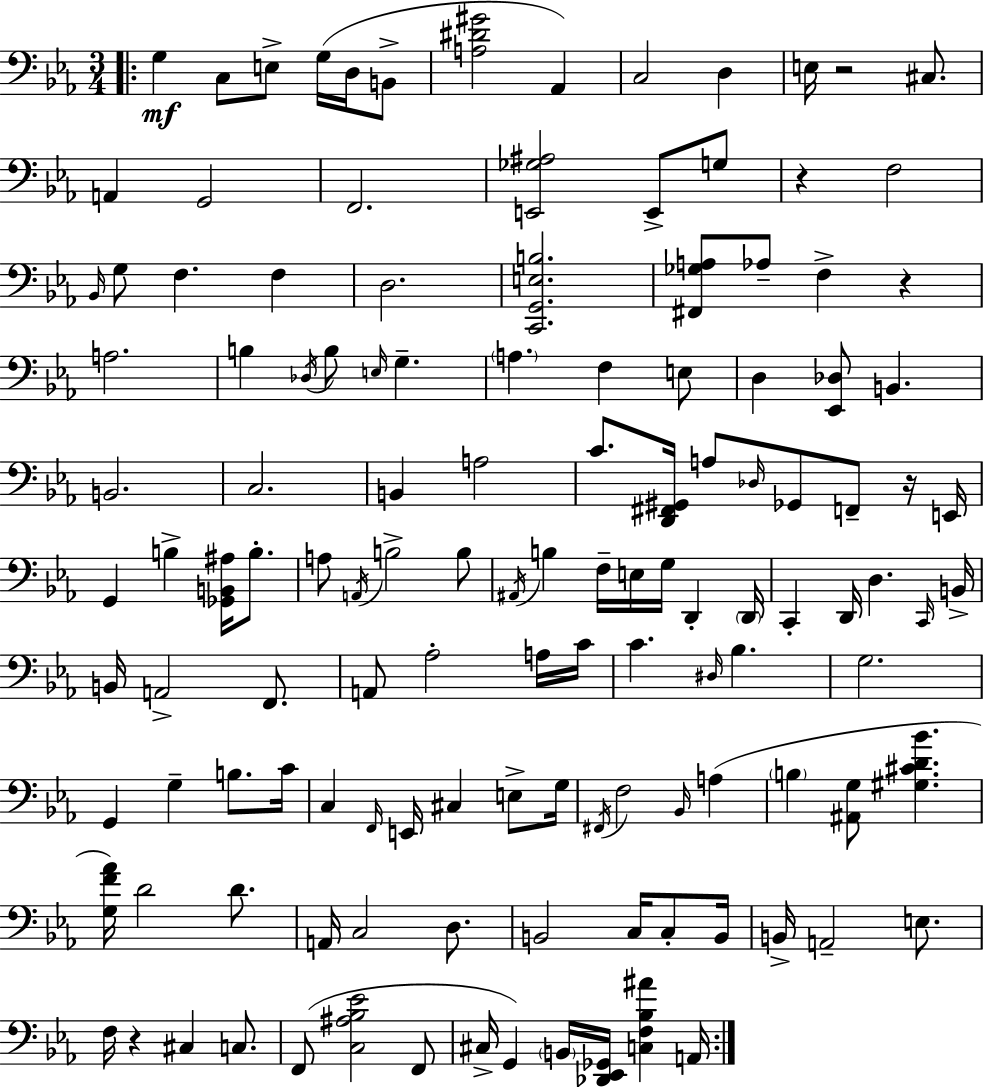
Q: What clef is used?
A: bass